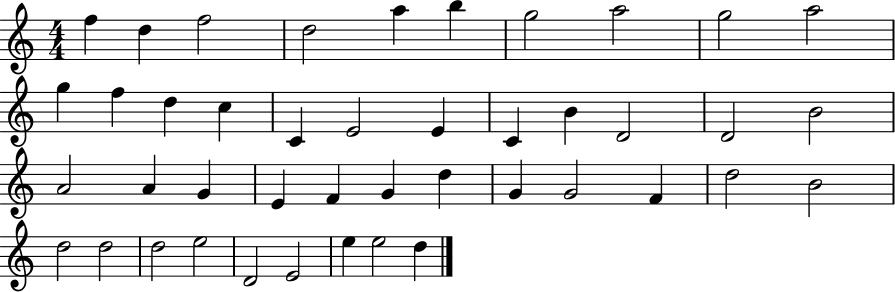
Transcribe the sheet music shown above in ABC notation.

X:1
T:
M:4/4
L:1/8
K:C
f2 d2 f4 | d4 a2 b2 | g4 a4 | g4 a4 |
g2 f2 d2 c2 | C2 E4 E2 | C2 B2 D4 | D4 B4 |
A4 A2 G2 | E2 F2 G2 d2 | G2 G4 F2 | d4 B4 |
d4 d4 | d4 e4 | D4 E4 | e2 e4 d2 |]